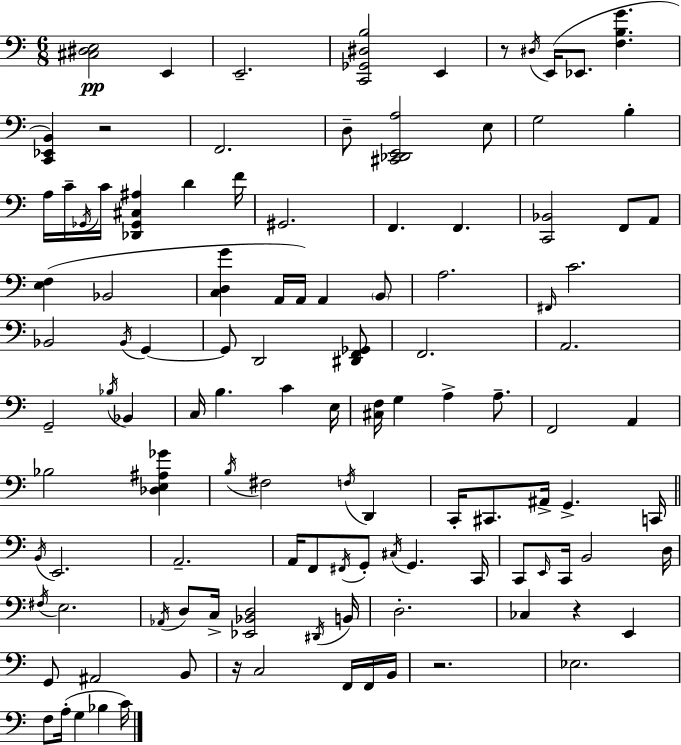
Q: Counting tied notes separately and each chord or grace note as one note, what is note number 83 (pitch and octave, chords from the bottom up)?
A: E2